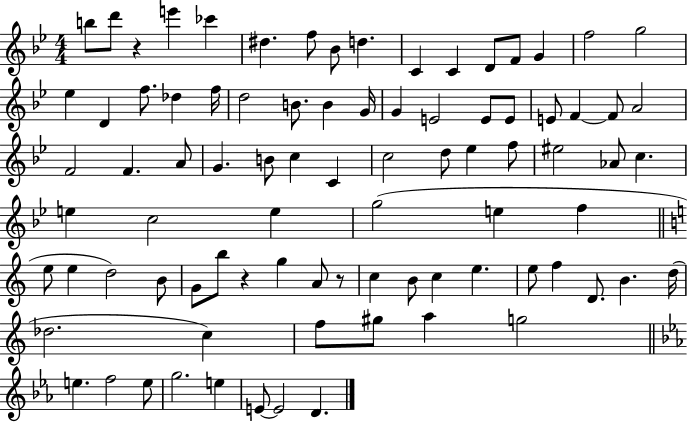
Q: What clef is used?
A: treble